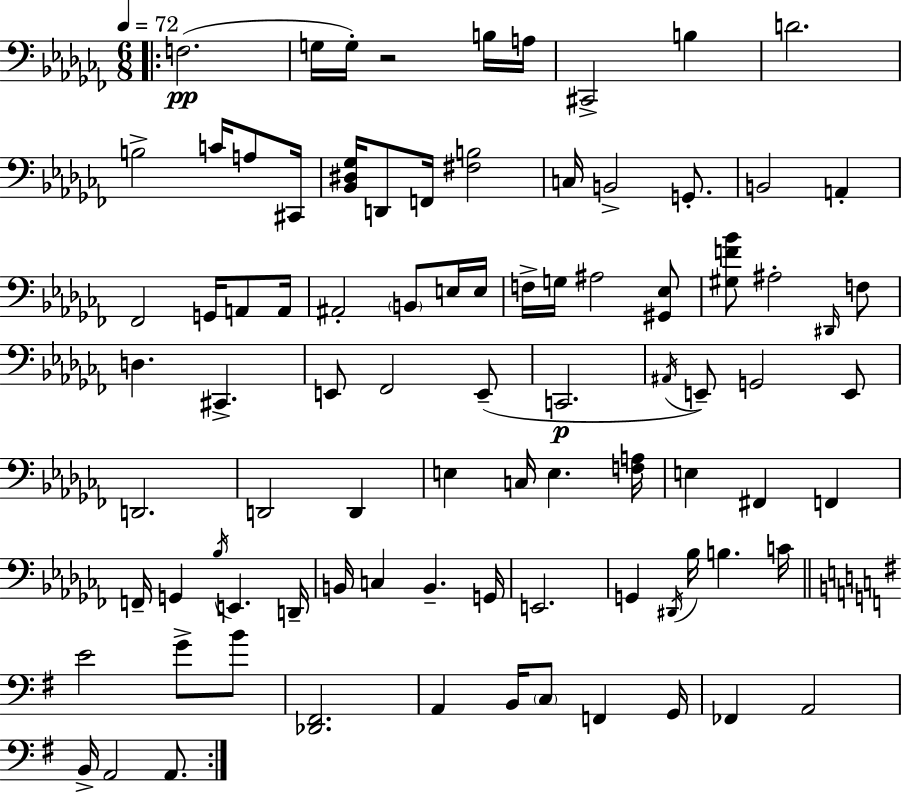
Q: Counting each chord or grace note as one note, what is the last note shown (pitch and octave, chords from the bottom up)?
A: A2